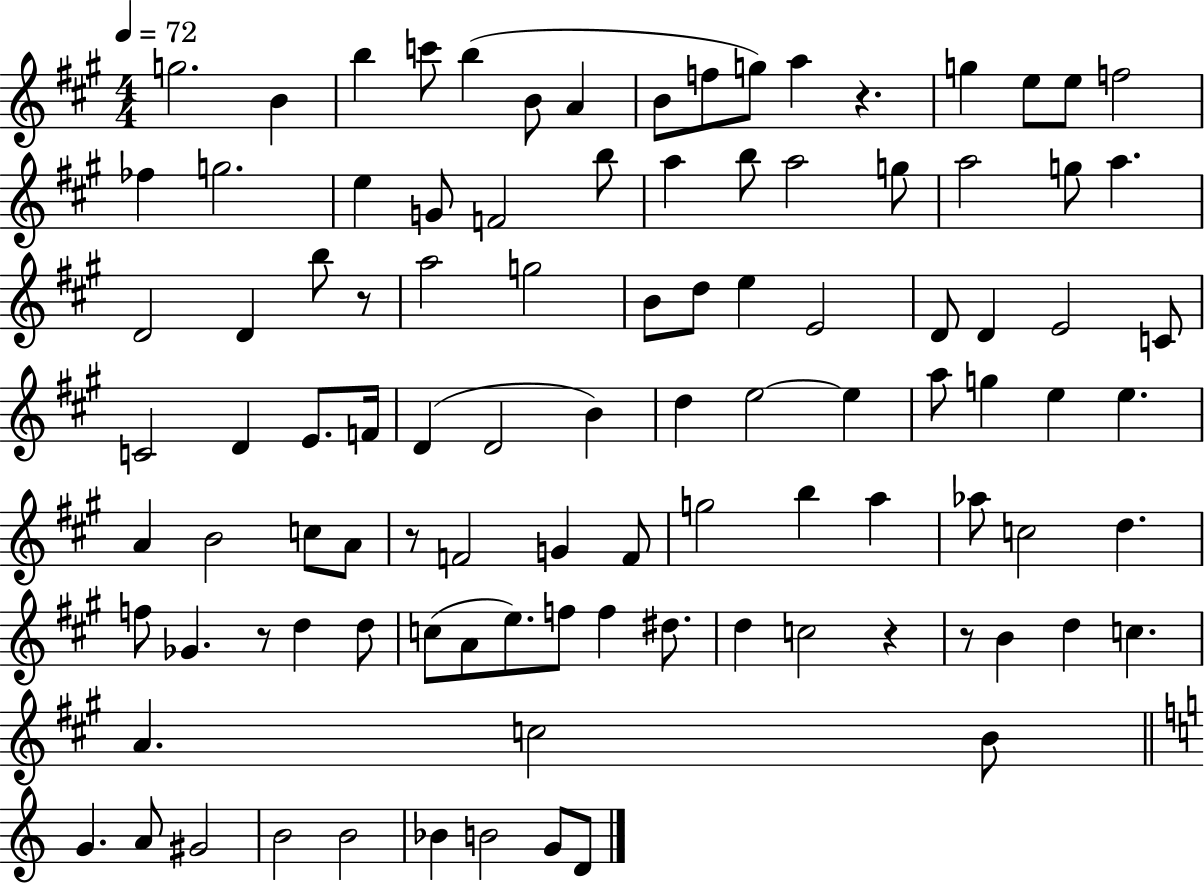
{
  \clef treble
  \numericTimeSignature
  \time 4/4
  \key a \major
  \tempo 4 = 72
  g''2. b'4 | b''4 c'''8 b''4( b'8 a'4 | b'8 f''8 g''8) a''4 r4. | g''4 e''8 e''8 f''2 | \break fes''4 g''2. | e''4 g'8 f'2 b''8 | a''4 b''8 a''2 g''8 | a''2 g''8 a''4. | \break d'2 d'4 b''8 r8 | a''2 g''2 | b'8 d''8 e''4 e'2 | d'8 d'4 e'2 c'8 | \break c'2 d'4 e'8. f'16 | d'4( d'2 b'4) | d''4 e''2~ e''4 | a''8 g''4 e''4 e''4. | \break a'4 b'2 c''8 a'8 | r8 f'2 g'4 f'8 | g''2 b''4 a''4 | aes''8 c''2 d''4. | \break f''8 ges'4. r8 d''4 d''8 | c''8( a'8 e''8.) f''8 f''4 dis''8. | d''4 c''2 r4 | r8 b'4 d''4 c''4. | \break a'4. c''2 b'8 | \bar "||" \break \key a \minor g'4. a'8 gis'2 | b'2 b'2 | bes'4 b'2 g'8 d'8 | \bar "|."
}